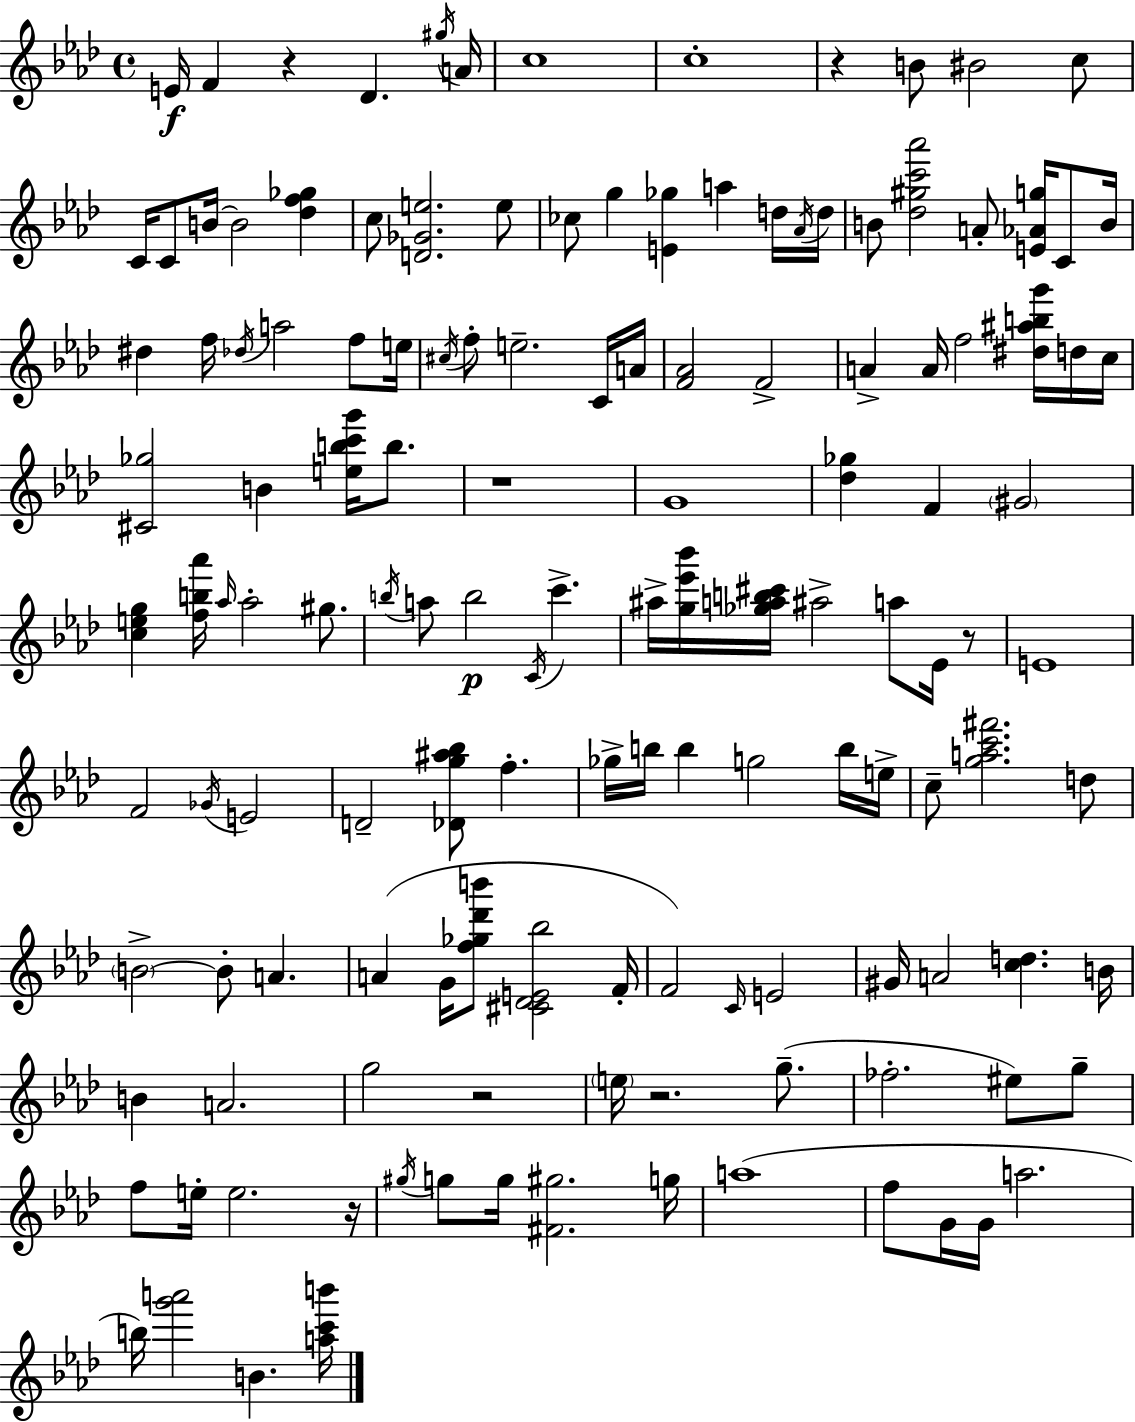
{
  \clef treble
  \time 4/4
  \defaultTimeSignature
  \key aes \major
  e'16\f f'4 r4 des'4. \acciaccatura { gis''16 } a'16 | c''1 | c''1-. | r4 b'8 bis'2 c''8 | \break c'16 c'8 b'16~ b'2 <des'' f'' ges''>4 | c''8 <d' ges' e''>2. e''8 | ces''8 g''4 <e' ges''>4 a''4 d''16 \acciaccatura { aes'16 } d''16 | b'8 <des'' gis'' c''' aes'''>2 a'8-. <e' aes' g''>16 c'8 b'16 | \break dis''4 f''16 \acciaccatura { des''16 } a''2 f''8 e''16 | \acciaccatura { cis''16 } f''8-. e''2.-- c'16 a'16 | <f' aes'>2 f'2-> | a'4-> a'16 f''2 <dis'' ais'' b'' g'''>16 d''16 c''16 | \break <cis' ges''>2 b'4 <e'' b'' c''' g'''>16 b''8. | r1 | g'1 | <des'' ges''>4 f'4 \parenthesize gis'2 | \break <c'' e'' g''>4 <f'' b'' aes'''>16 \grace { aes''16 } aes''2-. gis''8. | \acciaccatura { b''16 } a''8 b''2\p \acciaccatura { c'16 } c'''4.-> | ais''16-> <g'' ees''' bes'''>16 <ges'' a'' b'' cis'''>16 ais''2-> a''8 ees'16 r8 | e'1 | \break f'2 \acciaccatura { ges'16 } e'2 | d'2-- <des' g'' ais'' bes''>8 f''4.-. | ges''16-> b''16 b''4 g''2 b''16 e''16-> | c''8-- <g'' a'' c''' fis'''>2. d''8 | \break \parenthesize b'2->~ b'8-. a'4. | a'4( g'16 <f'' ges'' des''' b'''>8 <cis' des' e' bes''>2 f'16-. | f'2) \grace { c'16 } e'2 | gis'16 a'2 <c'' d''>4. b'16 | \break b'4 a'2. | g''2 r2 | \parenthesize e''16 r2. g''8.--( | fes''2.-. eis''8) g''8-- | \break f''8 e''16-. e''2. r16 | \acciaccatura { gis''16 } g''8 g''16 <fis' gis''>2. g''16 | a''1( | f''8 g'16 g'16 a''2. | \break b''16) <g''' a'''>2 b'4. <a'' c''' b'''>16 | \bar "|."
}